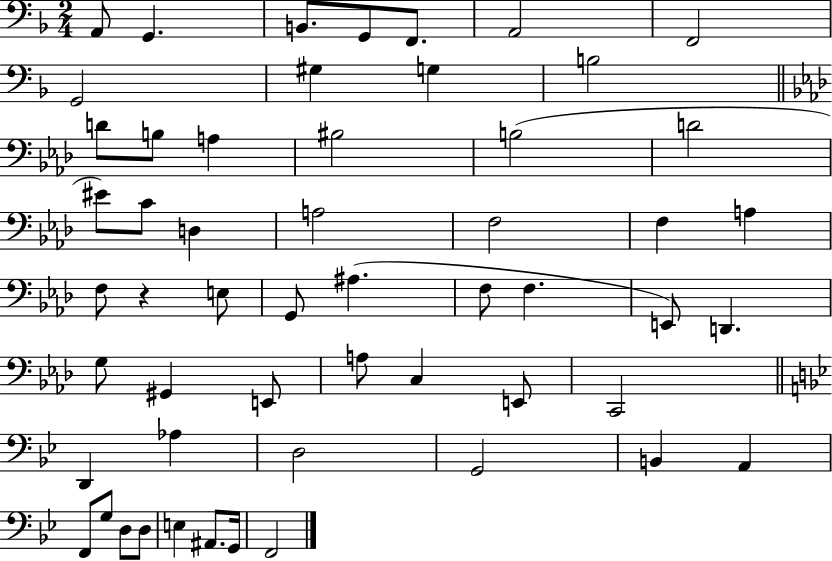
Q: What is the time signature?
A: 2/4